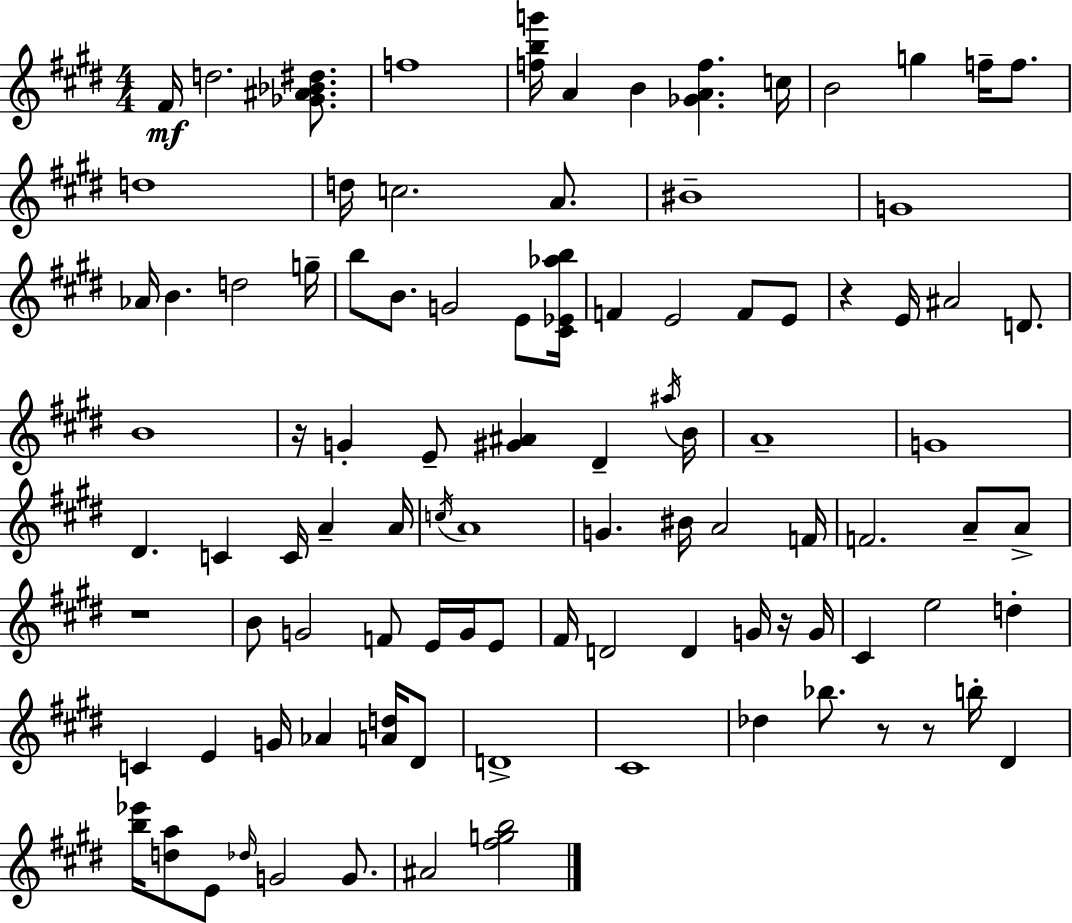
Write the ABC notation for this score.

X:1
T:
M:4/4
L:1/8
K:E
!mf!F/2 =d6 [_G^A_B^d]3/2 | =f8 | [=fb=g']/2 A2 B2 [_GA=f]3 =c/2 | B4 =g2 !tenuto!=f/2 =f3/2 |
=d8 | =d/2 =c6 A3/2 | !tenuto!^B8 | =G8 |
_A/2 B3 =d4 !tenuto!=g/2 | b B3/2 =G4 E [C_E_ab]/2 | =F2 E4 =F E | z2 E/2 ^A4 =D3/2 |
B8 | z/2 .=G2 !tenuto!E [^G^A]2 !tenuto!D2 {/^a/2} B/2 | !tenuto!A8 | =G8 |
D3 =C2 =C/2 !tenuto!A2 A/2 | {/=c/2} A8 | =G3 ^B/2 A4 =F/2 | =F6 !tenuto!A !accent!A |
z8 | B =G4 =F E/2 =G/2 E | F/2 =D4 =D2 =G/2 z/2 =G/2 | C2 e4 .=d2 |
=C2 E2 =G/2 _A2 [=A=d]/2 ^D | !accent!=D8 | C8 | _d2 _b3/2 z z .=b/2 ^D2 |
[b_e']/2 [=da] =E {_d/2} =G4 =G3/2 | ^A4 [f=gb]4 |]